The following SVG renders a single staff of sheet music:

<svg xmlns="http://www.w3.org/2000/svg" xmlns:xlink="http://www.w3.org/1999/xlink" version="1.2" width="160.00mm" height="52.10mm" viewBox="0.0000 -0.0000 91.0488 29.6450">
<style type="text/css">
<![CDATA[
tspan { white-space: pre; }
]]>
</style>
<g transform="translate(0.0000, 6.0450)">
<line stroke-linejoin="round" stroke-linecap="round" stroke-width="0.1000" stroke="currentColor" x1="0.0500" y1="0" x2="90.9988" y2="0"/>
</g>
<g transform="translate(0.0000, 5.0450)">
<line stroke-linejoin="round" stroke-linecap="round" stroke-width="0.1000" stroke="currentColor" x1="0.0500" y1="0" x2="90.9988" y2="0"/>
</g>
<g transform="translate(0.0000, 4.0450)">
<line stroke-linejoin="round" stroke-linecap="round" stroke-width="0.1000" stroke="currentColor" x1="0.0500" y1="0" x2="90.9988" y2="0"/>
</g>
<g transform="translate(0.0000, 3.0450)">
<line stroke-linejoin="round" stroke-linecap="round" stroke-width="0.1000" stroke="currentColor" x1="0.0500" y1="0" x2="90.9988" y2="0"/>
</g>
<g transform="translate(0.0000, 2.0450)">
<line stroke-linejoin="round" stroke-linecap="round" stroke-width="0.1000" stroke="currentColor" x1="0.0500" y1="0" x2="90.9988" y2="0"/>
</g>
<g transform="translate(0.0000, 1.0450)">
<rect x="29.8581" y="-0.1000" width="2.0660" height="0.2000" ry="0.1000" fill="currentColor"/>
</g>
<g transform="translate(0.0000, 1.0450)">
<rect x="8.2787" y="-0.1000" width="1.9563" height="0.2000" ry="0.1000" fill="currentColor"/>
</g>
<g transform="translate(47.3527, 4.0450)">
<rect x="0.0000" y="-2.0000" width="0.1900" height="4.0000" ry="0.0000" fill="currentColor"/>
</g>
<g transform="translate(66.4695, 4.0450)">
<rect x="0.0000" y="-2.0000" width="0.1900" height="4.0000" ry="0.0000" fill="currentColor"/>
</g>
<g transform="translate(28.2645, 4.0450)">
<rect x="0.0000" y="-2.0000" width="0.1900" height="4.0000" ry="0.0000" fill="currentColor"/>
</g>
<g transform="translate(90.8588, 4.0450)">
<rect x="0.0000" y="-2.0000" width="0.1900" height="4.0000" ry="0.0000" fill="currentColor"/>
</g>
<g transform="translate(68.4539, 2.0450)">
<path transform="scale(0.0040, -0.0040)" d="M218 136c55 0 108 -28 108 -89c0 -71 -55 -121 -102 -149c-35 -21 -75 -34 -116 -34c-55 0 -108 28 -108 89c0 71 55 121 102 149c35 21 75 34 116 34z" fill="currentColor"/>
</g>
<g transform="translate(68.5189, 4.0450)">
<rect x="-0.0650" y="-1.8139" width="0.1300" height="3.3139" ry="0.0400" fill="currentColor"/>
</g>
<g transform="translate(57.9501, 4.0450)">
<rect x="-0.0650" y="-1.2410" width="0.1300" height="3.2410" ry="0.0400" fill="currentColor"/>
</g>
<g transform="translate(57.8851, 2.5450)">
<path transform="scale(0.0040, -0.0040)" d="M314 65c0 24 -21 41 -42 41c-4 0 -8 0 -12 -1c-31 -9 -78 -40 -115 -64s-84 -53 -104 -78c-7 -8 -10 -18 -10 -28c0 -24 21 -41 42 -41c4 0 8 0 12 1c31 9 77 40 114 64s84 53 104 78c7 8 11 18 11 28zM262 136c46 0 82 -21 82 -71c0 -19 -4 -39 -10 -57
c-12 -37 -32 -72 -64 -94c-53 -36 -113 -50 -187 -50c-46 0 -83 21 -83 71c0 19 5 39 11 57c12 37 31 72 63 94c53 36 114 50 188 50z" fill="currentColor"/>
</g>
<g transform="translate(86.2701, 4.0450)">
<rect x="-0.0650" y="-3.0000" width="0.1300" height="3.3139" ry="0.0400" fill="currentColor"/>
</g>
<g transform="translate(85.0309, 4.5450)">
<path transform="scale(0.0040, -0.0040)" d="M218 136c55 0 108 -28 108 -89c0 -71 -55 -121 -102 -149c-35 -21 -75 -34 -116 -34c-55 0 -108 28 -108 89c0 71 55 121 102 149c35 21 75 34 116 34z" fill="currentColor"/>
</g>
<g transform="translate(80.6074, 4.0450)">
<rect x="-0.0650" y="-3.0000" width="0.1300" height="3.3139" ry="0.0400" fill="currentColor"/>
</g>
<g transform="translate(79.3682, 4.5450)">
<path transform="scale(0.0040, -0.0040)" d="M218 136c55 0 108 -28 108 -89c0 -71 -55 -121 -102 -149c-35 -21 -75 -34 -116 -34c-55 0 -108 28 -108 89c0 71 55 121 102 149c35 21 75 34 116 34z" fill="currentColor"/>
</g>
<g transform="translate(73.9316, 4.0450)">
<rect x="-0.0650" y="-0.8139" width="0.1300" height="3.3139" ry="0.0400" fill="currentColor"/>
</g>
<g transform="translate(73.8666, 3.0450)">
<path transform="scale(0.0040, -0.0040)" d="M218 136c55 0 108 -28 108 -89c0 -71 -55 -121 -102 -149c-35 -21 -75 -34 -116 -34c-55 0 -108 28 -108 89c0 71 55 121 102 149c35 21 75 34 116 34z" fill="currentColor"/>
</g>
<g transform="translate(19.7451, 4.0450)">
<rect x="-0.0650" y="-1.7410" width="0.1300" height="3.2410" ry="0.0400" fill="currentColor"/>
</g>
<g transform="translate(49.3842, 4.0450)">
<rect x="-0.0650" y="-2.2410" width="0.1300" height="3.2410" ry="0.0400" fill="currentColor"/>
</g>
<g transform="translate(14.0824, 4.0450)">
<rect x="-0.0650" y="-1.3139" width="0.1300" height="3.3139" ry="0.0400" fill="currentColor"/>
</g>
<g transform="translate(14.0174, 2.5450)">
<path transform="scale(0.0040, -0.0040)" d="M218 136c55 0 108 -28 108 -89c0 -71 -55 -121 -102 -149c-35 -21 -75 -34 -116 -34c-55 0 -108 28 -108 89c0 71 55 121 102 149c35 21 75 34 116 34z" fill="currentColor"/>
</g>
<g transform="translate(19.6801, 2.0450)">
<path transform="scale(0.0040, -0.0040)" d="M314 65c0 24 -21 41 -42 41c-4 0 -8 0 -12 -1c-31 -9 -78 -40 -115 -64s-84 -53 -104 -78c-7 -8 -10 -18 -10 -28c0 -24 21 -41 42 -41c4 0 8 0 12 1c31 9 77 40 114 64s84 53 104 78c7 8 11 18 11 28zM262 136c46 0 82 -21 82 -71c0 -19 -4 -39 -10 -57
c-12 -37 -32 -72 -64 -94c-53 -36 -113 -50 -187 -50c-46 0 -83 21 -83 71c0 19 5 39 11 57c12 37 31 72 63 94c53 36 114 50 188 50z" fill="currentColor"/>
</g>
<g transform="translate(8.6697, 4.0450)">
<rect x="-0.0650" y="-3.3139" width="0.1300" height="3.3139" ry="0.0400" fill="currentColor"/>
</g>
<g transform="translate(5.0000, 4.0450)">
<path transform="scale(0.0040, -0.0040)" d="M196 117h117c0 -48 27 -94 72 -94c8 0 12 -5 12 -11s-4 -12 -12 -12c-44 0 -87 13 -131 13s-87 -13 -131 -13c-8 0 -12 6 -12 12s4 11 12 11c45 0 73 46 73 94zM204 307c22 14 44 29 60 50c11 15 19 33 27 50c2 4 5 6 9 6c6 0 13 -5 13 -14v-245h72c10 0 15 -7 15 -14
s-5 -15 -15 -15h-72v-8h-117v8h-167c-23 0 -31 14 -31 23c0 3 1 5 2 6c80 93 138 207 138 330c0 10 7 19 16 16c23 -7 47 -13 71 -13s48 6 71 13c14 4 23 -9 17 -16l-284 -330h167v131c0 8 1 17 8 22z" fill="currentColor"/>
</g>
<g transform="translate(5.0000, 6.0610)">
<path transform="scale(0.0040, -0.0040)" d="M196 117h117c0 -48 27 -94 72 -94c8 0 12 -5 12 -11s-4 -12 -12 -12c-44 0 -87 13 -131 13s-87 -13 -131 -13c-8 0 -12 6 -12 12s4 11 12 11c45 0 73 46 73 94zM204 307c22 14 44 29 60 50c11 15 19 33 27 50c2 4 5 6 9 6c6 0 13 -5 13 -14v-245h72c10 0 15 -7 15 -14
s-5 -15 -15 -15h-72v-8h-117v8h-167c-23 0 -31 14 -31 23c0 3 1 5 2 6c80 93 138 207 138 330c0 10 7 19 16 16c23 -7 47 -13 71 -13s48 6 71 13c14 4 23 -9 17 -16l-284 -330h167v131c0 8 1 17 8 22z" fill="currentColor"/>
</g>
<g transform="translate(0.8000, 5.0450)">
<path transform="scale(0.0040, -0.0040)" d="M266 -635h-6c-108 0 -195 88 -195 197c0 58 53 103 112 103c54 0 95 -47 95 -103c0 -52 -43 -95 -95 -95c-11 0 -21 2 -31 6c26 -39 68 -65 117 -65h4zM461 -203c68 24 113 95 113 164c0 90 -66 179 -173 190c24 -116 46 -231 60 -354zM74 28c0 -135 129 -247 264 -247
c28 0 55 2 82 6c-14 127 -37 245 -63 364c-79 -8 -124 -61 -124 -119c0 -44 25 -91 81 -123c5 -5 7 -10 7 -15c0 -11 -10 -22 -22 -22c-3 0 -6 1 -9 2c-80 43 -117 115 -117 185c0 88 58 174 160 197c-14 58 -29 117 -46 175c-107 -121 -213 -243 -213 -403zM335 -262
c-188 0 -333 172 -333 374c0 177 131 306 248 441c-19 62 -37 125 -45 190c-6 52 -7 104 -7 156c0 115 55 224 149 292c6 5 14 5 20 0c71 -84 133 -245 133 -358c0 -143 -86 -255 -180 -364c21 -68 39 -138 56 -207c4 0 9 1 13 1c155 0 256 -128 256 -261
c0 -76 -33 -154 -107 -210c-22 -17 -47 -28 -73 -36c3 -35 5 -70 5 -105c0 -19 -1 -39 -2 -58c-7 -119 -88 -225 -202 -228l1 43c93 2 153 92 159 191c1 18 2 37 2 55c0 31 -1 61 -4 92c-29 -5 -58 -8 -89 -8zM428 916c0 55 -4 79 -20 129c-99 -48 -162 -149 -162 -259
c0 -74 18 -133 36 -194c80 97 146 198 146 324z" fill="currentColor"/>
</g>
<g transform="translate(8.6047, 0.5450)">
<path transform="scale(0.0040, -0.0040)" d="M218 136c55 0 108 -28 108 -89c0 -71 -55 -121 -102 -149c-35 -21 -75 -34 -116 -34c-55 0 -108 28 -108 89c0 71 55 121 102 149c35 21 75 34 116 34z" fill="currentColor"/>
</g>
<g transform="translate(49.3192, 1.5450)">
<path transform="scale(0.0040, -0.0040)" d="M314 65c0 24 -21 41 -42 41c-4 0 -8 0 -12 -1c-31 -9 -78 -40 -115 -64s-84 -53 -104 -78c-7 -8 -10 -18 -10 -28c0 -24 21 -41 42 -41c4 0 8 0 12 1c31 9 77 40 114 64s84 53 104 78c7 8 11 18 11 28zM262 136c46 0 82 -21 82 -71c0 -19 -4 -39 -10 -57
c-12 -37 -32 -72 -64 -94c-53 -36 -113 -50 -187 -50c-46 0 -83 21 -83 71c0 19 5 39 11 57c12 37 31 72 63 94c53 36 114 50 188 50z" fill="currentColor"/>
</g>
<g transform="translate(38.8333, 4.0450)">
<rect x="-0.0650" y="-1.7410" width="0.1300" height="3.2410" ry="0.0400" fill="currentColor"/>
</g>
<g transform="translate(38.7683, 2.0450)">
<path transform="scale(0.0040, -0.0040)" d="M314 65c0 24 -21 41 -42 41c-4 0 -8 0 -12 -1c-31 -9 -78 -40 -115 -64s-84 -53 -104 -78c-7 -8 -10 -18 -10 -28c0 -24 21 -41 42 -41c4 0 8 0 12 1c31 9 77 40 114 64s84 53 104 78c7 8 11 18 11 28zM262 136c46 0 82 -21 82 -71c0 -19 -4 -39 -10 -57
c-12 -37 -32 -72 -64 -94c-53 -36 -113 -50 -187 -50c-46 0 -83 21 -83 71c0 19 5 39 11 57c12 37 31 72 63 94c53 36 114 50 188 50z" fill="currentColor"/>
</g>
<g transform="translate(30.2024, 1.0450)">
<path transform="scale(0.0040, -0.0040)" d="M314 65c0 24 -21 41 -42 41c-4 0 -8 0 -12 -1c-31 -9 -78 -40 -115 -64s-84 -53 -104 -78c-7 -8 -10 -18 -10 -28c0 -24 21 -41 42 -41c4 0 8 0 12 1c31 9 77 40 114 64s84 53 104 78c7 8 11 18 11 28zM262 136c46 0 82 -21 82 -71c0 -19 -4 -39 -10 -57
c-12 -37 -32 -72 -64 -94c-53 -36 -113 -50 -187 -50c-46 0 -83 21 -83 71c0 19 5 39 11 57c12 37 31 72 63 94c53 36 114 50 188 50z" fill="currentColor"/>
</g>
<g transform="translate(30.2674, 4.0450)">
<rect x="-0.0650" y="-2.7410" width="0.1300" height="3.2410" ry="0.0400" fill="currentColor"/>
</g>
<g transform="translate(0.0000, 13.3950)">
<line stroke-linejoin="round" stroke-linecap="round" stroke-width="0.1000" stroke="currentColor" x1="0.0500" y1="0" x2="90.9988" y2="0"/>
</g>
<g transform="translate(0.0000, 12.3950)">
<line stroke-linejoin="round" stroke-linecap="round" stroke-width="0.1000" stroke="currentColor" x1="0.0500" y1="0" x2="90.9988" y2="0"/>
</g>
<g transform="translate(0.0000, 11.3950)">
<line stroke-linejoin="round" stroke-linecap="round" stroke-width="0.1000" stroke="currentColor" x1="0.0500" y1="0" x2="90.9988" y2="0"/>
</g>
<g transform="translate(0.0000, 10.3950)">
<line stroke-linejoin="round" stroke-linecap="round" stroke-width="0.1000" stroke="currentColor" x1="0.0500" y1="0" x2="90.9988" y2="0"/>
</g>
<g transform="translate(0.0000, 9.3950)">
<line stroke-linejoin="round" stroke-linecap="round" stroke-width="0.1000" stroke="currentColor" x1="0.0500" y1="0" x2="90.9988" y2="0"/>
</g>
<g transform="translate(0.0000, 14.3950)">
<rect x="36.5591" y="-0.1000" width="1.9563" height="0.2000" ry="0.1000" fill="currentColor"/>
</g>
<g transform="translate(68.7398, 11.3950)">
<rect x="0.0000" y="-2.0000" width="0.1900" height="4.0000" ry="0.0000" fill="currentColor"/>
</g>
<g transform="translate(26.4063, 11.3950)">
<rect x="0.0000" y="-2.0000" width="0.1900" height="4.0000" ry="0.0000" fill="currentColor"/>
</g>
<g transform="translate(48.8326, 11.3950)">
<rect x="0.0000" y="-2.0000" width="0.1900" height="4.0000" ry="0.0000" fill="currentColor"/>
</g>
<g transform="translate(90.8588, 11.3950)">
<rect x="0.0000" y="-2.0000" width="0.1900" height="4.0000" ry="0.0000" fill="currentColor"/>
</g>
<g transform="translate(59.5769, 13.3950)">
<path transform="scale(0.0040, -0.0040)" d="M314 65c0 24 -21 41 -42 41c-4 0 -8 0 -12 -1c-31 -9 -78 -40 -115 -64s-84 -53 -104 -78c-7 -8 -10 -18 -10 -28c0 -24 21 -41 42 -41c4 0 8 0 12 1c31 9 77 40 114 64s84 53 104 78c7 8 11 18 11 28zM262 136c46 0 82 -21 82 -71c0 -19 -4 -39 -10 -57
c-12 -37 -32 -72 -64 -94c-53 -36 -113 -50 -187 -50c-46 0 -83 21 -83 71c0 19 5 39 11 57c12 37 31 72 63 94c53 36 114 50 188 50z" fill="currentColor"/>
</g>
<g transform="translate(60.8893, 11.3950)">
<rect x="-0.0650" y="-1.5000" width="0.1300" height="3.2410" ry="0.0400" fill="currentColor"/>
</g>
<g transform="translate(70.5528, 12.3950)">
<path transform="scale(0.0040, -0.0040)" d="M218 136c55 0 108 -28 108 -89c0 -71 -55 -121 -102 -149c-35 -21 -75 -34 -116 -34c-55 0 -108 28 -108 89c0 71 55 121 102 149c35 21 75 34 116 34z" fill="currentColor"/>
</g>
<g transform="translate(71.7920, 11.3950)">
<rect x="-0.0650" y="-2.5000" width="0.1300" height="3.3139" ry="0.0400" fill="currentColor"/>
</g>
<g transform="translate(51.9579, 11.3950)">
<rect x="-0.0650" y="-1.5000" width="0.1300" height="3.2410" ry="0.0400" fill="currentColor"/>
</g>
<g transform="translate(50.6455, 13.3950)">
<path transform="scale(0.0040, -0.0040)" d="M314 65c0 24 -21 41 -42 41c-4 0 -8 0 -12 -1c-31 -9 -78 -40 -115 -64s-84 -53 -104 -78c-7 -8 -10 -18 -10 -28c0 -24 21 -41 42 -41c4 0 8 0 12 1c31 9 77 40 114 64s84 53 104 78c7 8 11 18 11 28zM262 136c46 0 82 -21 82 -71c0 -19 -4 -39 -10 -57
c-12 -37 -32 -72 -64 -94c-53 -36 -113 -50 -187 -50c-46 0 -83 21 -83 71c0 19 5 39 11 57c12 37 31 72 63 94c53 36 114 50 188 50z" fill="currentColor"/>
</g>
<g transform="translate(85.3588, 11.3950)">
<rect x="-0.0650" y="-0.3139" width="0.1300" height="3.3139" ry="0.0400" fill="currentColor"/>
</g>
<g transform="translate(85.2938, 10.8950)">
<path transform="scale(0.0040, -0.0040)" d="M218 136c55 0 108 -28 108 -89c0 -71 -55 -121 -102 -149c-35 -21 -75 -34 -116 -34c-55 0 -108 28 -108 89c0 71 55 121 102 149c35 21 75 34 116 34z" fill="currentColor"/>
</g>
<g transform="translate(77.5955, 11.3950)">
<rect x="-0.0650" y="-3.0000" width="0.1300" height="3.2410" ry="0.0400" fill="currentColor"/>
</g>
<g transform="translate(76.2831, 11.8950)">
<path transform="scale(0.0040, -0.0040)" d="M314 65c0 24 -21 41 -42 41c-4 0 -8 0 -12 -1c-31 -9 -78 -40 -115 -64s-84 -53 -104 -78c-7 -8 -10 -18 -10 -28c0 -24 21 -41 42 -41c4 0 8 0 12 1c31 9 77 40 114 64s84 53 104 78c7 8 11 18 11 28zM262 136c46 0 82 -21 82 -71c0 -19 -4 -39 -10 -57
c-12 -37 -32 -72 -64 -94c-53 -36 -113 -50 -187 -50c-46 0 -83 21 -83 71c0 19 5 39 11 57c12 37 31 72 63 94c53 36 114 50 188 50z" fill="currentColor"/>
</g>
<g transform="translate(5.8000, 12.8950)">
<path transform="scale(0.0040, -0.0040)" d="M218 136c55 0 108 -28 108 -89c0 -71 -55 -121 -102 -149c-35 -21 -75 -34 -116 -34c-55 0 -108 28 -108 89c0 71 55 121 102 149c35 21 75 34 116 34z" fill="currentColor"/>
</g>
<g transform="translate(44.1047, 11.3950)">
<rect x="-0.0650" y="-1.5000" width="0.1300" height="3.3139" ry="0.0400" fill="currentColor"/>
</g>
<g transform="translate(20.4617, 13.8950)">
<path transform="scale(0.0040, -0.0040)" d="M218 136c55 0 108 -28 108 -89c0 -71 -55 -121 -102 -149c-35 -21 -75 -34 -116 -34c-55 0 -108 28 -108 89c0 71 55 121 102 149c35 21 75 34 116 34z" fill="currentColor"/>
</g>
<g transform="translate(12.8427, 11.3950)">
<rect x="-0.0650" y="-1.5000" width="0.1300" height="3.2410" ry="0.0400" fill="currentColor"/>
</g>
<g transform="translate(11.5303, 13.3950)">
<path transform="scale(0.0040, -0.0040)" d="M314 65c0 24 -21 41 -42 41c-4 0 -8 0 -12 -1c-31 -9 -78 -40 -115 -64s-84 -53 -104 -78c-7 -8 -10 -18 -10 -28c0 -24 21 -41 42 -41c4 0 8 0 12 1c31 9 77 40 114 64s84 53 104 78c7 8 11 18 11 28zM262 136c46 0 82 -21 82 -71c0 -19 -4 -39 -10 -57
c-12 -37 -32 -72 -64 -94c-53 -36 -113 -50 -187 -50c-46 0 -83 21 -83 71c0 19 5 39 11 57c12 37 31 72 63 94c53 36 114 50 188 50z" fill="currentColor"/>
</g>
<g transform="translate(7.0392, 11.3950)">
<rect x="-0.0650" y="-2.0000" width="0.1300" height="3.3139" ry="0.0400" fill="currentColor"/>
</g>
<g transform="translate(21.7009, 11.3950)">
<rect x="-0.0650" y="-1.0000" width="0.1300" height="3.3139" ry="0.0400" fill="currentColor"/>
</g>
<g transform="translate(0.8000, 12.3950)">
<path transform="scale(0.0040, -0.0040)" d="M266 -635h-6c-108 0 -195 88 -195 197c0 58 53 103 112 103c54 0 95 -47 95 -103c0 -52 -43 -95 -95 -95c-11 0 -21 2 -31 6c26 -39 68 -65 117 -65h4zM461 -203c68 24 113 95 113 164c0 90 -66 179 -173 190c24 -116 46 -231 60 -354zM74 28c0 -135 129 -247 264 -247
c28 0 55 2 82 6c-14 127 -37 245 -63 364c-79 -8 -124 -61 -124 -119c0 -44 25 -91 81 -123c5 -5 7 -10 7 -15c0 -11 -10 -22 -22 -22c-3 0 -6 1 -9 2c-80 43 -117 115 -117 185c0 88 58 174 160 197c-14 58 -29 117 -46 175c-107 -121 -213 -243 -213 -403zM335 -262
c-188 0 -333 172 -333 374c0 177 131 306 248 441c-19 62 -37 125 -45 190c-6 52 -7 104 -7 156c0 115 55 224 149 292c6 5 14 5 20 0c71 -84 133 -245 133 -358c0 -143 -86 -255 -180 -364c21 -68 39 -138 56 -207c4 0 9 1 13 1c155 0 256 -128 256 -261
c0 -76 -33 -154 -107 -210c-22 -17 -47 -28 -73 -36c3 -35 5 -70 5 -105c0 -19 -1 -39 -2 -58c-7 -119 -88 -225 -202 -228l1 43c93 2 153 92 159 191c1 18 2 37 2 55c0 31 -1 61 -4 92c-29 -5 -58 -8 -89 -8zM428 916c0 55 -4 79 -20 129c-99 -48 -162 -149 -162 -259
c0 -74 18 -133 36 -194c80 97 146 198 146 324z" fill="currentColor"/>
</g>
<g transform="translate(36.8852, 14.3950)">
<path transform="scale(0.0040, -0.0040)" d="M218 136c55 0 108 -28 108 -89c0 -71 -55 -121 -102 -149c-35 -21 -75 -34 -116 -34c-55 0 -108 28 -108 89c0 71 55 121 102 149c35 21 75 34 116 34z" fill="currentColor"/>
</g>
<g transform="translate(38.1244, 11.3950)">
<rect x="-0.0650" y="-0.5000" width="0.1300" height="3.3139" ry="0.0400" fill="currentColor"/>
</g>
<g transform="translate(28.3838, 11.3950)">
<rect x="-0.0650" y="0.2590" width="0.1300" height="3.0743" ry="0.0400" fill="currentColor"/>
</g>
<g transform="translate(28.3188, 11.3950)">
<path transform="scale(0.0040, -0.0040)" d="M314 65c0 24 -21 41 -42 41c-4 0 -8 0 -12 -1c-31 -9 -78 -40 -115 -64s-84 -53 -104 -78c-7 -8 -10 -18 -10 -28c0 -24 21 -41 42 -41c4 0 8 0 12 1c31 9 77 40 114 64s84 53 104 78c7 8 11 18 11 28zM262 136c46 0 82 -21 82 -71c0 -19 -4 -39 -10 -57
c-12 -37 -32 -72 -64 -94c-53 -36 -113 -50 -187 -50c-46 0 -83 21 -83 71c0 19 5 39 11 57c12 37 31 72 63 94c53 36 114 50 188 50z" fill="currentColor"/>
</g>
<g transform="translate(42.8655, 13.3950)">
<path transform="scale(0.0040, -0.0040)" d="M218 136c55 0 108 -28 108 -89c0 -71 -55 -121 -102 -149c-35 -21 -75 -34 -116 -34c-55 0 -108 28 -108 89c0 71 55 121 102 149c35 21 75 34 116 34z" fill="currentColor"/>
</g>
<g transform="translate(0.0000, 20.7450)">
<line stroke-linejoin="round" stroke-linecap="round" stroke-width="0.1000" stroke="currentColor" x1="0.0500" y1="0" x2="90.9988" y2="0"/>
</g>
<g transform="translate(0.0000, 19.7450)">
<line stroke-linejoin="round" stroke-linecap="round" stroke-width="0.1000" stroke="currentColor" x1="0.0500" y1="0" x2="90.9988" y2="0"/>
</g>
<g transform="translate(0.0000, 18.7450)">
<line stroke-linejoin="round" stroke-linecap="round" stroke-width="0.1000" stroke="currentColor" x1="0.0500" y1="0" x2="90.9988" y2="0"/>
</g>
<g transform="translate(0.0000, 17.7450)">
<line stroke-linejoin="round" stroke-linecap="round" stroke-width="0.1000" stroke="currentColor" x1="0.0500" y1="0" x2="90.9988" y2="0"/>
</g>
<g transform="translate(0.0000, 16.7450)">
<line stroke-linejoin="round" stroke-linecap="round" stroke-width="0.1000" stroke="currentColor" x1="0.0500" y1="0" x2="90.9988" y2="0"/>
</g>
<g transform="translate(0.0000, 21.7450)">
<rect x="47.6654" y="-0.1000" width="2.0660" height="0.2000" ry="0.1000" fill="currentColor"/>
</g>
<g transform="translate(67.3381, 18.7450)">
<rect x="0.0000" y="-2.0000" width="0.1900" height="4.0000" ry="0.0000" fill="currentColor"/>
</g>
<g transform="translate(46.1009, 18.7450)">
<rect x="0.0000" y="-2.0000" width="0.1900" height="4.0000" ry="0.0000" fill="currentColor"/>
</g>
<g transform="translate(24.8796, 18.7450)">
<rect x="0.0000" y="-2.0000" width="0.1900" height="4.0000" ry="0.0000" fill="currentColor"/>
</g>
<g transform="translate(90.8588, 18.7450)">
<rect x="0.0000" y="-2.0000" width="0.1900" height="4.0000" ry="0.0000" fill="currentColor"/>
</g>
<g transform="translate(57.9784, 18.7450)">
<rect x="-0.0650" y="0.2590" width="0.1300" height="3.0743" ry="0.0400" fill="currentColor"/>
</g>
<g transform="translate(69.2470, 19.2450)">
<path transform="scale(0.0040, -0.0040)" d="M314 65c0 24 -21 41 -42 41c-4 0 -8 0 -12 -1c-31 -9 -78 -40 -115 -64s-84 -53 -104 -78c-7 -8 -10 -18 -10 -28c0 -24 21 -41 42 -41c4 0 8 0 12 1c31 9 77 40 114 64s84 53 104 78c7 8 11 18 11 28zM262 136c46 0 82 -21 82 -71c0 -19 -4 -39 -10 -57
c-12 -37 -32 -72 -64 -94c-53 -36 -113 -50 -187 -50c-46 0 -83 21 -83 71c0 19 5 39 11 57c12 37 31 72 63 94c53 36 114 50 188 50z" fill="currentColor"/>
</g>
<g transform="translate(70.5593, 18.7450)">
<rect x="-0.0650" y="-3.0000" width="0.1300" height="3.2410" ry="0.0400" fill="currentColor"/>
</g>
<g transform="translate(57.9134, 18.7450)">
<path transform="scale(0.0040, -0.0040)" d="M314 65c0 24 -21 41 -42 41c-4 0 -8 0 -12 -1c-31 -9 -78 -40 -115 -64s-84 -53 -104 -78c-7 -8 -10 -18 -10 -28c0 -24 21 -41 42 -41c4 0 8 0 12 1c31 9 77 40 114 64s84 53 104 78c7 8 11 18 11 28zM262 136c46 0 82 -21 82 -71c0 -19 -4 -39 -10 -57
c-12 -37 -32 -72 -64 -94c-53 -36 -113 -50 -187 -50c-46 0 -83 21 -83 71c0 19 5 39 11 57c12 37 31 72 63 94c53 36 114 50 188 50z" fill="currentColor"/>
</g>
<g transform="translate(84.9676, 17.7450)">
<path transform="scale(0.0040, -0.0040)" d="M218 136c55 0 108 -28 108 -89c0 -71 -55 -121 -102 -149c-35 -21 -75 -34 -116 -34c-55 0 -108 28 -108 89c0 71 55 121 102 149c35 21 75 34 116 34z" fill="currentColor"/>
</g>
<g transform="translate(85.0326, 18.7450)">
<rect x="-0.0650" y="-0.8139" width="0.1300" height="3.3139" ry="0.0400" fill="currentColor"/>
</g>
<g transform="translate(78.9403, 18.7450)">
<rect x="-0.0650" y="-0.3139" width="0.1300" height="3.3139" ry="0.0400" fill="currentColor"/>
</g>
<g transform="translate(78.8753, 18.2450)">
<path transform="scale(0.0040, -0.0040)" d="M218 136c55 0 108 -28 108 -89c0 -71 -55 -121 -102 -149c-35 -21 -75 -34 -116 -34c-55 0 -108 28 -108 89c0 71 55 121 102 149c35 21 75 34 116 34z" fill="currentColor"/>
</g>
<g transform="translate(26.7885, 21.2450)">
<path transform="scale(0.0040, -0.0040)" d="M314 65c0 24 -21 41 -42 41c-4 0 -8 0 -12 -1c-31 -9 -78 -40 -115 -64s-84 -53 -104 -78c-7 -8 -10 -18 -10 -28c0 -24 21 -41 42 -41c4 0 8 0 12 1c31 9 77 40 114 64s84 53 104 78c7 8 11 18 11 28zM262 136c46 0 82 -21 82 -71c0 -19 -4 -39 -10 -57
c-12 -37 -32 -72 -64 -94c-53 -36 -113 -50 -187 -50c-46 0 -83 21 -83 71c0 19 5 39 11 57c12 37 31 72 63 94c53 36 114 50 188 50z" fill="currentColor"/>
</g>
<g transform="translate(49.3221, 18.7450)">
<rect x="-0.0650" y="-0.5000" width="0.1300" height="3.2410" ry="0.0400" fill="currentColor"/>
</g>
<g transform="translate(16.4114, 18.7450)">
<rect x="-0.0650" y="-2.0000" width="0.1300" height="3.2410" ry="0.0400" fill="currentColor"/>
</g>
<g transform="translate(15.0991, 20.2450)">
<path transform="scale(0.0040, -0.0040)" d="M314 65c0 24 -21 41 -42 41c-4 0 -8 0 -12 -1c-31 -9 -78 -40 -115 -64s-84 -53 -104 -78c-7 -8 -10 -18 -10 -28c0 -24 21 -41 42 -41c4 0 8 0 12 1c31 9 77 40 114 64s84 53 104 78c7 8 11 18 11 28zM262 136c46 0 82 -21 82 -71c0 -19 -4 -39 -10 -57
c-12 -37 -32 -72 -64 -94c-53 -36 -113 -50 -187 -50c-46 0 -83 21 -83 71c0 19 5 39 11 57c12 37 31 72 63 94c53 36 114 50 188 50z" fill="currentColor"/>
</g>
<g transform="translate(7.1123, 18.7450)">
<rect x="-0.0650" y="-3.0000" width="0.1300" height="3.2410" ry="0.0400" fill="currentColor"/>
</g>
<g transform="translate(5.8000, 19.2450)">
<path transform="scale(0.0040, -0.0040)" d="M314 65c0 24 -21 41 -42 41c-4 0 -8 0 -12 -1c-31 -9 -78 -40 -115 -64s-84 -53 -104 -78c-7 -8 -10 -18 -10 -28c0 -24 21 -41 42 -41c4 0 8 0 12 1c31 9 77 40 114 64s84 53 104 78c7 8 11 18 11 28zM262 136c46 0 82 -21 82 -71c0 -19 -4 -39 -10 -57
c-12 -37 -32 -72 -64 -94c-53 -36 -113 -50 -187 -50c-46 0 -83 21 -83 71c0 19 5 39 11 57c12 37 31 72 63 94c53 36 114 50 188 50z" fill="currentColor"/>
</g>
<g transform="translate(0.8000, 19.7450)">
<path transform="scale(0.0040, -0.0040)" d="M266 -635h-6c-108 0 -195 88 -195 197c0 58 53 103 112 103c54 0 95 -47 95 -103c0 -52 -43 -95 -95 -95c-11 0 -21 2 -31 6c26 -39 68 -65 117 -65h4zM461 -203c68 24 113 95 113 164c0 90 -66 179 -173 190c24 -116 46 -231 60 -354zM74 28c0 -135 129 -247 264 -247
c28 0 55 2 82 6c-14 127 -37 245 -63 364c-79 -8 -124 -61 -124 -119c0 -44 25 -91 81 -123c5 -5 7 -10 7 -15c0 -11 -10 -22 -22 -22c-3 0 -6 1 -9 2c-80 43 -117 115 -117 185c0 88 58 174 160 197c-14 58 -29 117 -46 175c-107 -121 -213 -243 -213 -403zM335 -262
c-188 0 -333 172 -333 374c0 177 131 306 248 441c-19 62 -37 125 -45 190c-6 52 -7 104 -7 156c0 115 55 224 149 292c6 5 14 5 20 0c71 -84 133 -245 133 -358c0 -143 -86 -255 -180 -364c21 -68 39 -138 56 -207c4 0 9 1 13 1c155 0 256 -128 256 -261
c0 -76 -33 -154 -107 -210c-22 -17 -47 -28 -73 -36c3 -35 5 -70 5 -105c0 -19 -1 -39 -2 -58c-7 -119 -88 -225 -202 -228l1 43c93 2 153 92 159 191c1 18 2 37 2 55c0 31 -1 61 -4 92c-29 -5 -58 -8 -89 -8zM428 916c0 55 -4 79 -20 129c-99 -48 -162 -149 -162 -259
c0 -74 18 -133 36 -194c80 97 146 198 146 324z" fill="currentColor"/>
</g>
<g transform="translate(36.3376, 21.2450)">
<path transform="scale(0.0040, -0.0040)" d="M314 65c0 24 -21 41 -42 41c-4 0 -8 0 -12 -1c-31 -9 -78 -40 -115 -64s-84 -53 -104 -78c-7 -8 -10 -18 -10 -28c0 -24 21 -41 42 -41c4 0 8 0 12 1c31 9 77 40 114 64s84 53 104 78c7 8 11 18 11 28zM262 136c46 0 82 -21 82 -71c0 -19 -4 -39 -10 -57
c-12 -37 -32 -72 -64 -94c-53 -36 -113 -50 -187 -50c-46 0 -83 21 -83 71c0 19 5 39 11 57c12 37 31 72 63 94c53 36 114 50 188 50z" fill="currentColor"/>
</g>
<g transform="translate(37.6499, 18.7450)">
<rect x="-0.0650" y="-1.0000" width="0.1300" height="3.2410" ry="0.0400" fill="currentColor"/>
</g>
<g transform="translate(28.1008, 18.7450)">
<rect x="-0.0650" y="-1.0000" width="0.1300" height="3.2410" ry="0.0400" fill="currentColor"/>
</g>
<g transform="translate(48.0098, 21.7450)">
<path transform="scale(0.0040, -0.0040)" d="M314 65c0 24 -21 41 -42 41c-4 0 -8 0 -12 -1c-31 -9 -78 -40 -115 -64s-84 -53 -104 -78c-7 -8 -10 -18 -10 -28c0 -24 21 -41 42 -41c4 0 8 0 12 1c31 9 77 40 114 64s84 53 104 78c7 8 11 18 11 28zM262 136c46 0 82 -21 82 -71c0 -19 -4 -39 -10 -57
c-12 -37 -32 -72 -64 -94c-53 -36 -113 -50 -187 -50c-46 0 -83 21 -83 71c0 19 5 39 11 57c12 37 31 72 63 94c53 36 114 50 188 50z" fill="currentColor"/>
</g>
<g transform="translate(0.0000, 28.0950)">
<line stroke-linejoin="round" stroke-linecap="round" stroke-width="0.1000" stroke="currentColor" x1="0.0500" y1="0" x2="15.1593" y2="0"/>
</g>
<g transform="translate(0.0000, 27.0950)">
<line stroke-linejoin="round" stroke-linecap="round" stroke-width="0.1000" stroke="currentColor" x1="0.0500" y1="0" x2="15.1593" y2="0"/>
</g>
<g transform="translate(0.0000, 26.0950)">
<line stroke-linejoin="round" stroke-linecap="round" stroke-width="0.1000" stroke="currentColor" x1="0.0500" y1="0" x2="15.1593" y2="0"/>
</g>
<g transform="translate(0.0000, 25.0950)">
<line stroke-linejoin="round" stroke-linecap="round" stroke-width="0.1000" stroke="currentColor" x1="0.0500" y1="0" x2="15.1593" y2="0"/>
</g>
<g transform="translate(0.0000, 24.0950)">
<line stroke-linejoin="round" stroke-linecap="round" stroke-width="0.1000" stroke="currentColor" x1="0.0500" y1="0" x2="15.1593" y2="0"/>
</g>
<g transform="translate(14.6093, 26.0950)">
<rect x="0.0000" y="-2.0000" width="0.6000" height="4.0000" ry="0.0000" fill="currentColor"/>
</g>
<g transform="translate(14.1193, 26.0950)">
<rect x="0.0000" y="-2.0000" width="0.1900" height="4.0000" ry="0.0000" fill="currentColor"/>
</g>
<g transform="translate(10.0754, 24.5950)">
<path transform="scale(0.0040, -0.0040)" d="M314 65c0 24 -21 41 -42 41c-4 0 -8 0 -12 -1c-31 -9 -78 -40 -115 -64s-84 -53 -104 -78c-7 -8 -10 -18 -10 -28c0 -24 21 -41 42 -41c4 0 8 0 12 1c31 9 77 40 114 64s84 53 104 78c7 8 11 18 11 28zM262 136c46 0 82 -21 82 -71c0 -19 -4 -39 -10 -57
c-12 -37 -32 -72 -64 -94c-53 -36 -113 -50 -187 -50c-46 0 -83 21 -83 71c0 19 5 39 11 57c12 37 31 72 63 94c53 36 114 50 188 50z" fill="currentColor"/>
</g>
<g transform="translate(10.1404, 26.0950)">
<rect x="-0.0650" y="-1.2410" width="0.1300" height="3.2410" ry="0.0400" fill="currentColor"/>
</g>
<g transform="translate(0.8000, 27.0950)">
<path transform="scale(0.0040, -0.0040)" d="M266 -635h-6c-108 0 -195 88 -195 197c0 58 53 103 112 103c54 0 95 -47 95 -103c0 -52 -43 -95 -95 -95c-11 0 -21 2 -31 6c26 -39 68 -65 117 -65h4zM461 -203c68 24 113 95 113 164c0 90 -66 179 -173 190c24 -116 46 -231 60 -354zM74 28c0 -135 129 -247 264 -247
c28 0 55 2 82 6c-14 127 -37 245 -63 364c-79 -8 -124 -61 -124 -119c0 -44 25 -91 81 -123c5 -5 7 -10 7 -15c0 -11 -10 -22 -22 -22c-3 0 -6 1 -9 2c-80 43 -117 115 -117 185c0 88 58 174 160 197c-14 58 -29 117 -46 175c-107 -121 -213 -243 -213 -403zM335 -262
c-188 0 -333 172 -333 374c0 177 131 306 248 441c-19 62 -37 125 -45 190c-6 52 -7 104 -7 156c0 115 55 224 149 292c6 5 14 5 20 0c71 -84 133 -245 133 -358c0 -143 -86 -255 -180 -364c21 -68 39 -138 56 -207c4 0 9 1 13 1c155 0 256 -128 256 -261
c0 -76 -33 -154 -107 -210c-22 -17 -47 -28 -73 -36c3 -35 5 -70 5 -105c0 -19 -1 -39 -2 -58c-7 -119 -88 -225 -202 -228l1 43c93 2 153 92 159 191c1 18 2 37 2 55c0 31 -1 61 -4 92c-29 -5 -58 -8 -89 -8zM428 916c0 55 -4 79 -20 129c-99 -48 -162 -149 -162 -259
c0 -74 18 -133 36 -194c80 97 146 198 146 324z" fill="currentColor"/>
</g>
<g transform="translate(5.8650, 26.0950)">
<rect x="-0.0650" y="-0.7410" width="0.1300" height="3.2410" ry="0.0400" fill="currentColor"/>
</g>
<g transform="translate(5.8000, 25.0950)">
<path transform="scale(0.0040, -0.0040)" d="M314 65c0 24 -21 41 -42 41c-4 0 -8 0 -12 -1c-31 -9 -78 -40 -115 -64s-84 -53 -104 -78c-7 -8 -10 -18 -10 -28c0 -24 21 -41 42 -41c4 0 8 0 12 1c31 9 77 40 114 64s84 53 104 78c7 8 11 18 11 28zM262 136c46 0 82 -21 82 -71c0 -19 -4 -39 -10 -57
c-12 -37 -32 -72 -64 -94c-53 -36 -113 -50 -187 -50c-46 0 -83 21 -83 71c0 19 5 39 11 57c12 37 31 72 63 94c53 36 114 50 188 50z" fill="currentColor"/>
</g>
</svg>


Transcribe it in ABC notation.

X:1
T:
M:4/4
L:1/8
K:C
b2 e2 f4 | a4 f4 | g4 e4 | f2 d2 A2 A2 |
F2 E4 D2 | B4 C2 E2 | E4 E4 | G2 A4 c2 |
A4 F4 | D4 D4 | C4 B4 | A4 c2 d2 |
d4 e4 |]